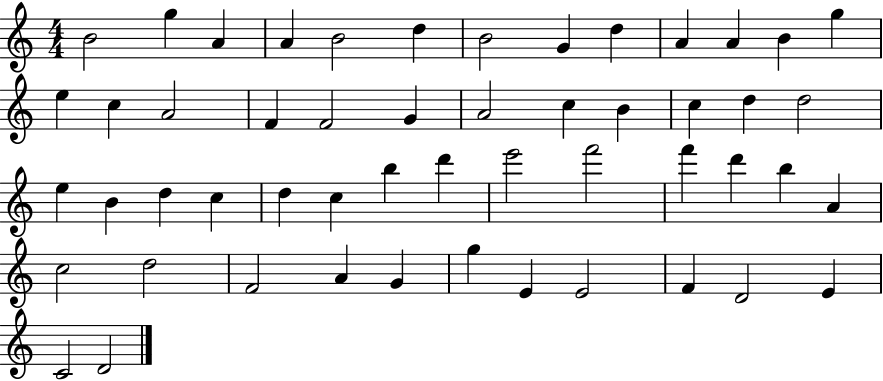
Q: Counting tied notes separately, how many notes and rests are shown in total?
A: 52